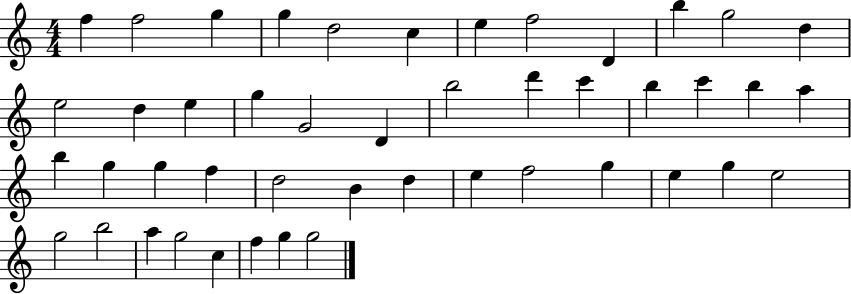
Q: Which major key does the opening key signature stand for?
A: C major